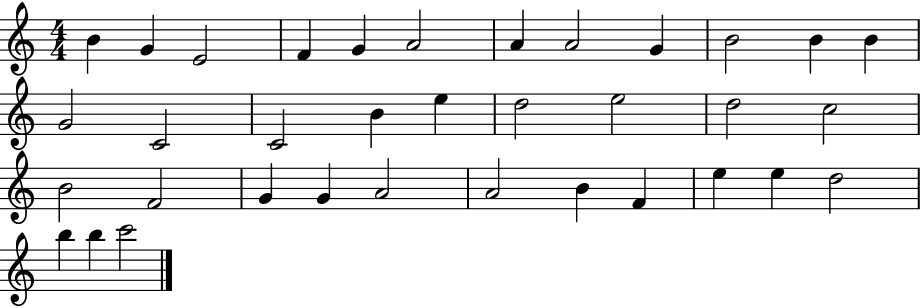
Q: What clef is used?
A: treble